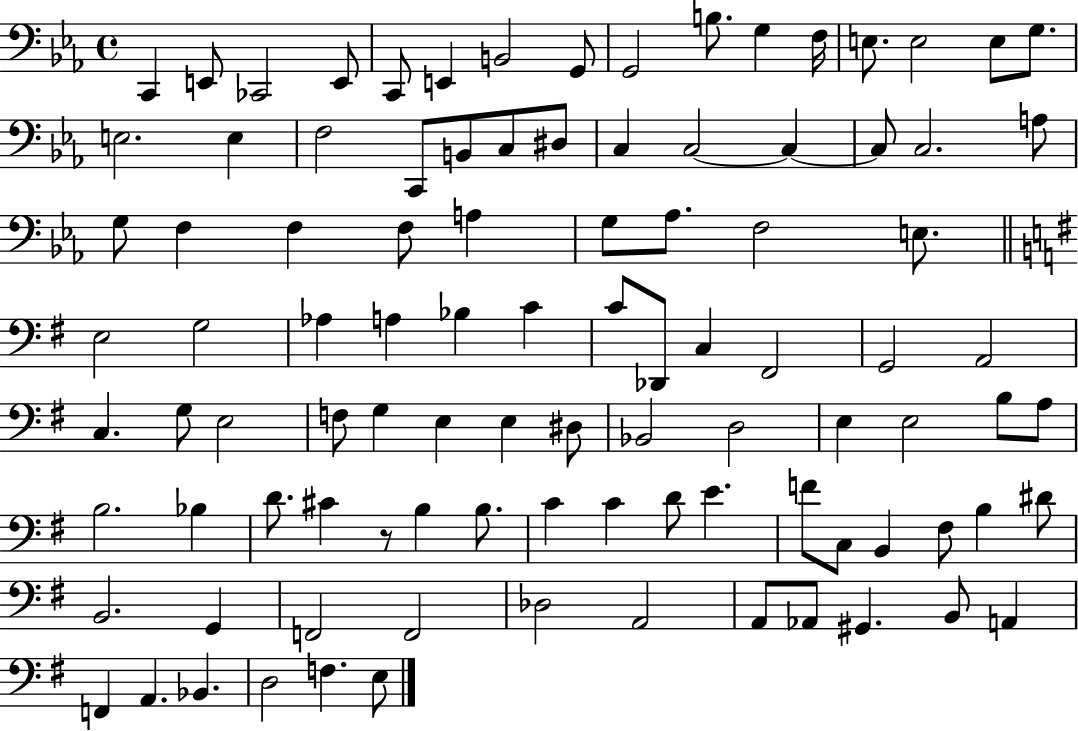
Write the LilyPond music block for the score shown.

{
  \clef bass
  \time 4/4
  \defaultTimeSignature
  \key ees \major
  c,4 e,8 ces,2 e,8 | c,8 e,4 b,2 g,8 | g,2 b8. g4 f16 | e8. e2 e8 g8. | \break e2. e4 | f2 c,8 b,8 c8 dis8 | c4 c2~ c4~ | c8 c2. a8 | \break g8 f4 f4 f8 a4 | g8 aes8. f2 e8. | \bar "||" \break \key g \major e2 g2 | aes4 a4 bes4 c'4 | c'8 des,8 c4 fis,2 | g,2 a,2 | \break c4. g8 e2 | f8 g4 e4 e4 dis8 | bes,2 d2 | e4 e2 b8 a8 | \break b2. bes4 | d'8. cis'4 r8 b4 b8. | c'4 c'4 d'8 e'4. | f'8 c8 b,4 fis8 b4 dis'8 | \break b,2. g,4 | f,2 f,2 | des2 a,2 | a,8 aes,8 gis,4. b,8 a,4 | \break f,4 a,4. bes,4. | d2 f4. e8 | \bar "|."
}